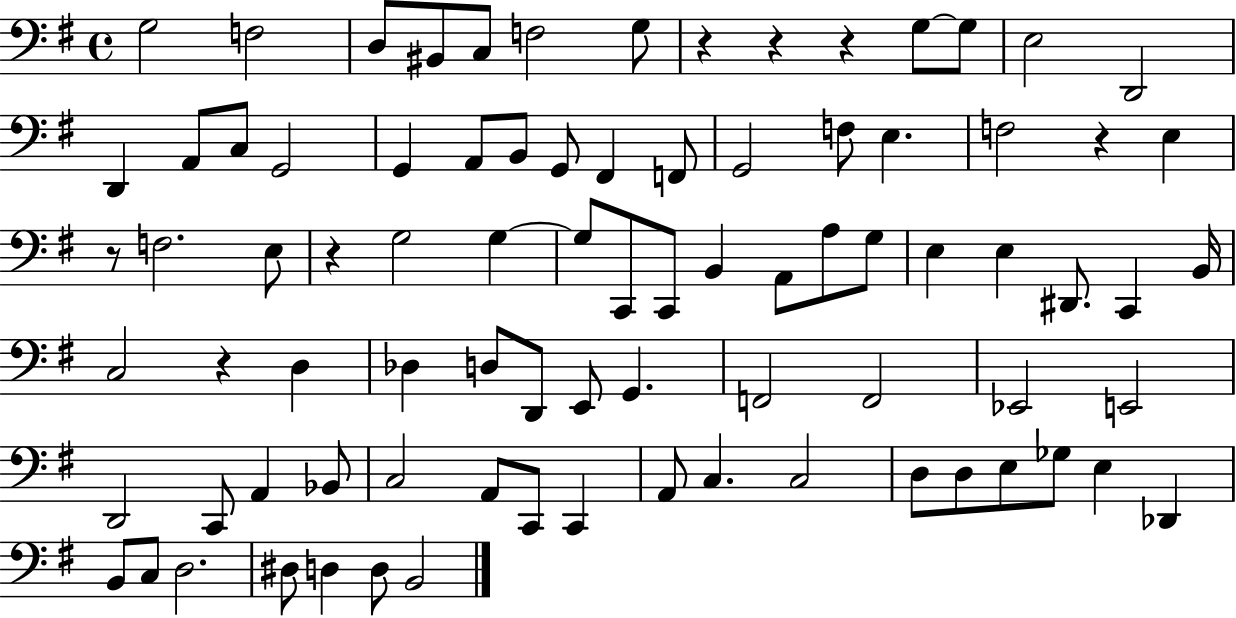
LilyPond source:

{
  \clef bass
  \time 4/4
  \defaultTimeSignature
  \key g \major
  g2 f2 | d8 bis,8 c8 f2 g8 | r4 r4 r4 g8~ g8 | e2 d,2 | \break d,4 a,8 c8 g,2 | g,4 a,8 b,8 g,8 fis,4 f,8 | g,2 f8 e4. | f2 r4 e4 | \break r8 f2. e8 | r4 g2 g4~ | g8 c,8 c,8 b,4 a,8 a8 g8 | e4 e4 dis,8. c,4 b,16 | \break c2 r4 d4 | des4 d8 d,8 e,8 g,4. | f,2 f,2 | ees,2 e,2 | \break d,2 c,8 a,4 bes,8 | c2 a,8 c,8 c,4 | a,8 c4. c2 | d8 d8 e8 ges8 e4 des,4 | \break b,8 c8 d2. | dis8 d4 d8 b,2 | \bar "|."
}